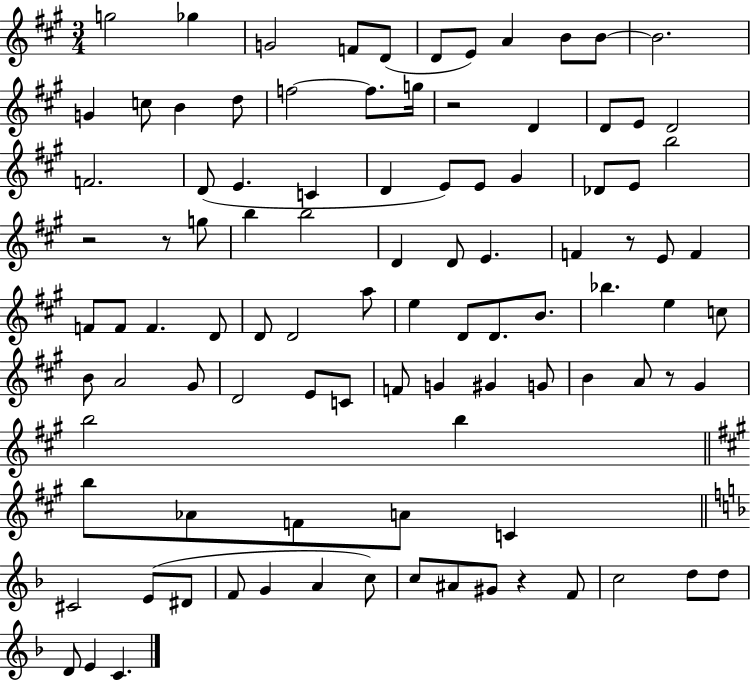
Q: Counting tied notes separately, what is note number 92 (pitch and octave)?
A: E4